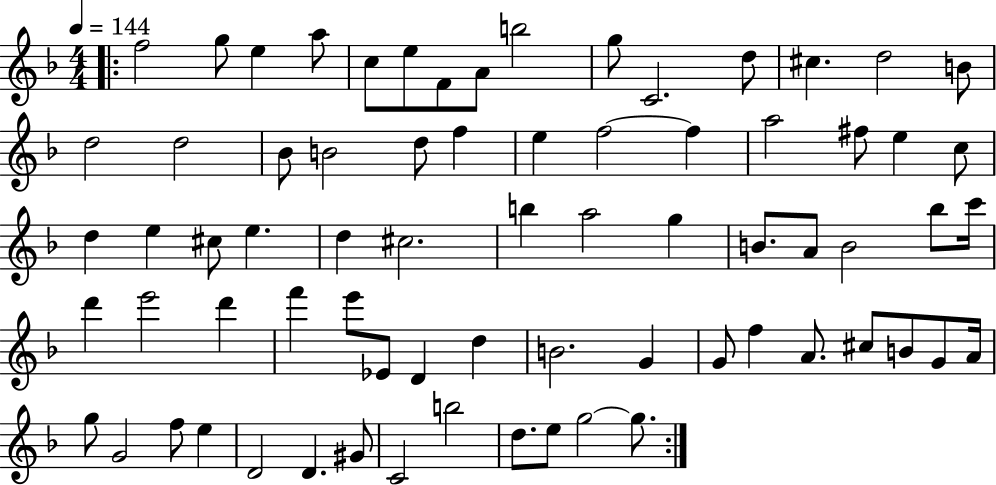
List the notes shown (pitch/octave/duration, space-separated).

F5/h G5/e E5/q A5/e C5/e E5/e F4/e A4/e B5/h G5/e C4/h. D5/e C#5/q. D5/h B4/e D5/h D5/h Bb4/e B4/h D5/e F5/q E5/q F5/h F5/q A5/h F#5/e E5/q C5/e D5/q E5/q C#5/e E5/q. D5/q C#5/h. B5/q A5/h G5/q B4/e. A4/e B4/h Bb5/e C6/s D6/q E6/h D6/q F6/q E6/e Eb4/e D4/q D5/q B4/h. G4/q G4/e F5/q A4/e. C#5/e B4/e G4/e A4/s G5/e G4/h F5/e E5/q D4/h D4/q. G#4/e C4/h B5/h D5/e. E5/e G5/h G5/e.